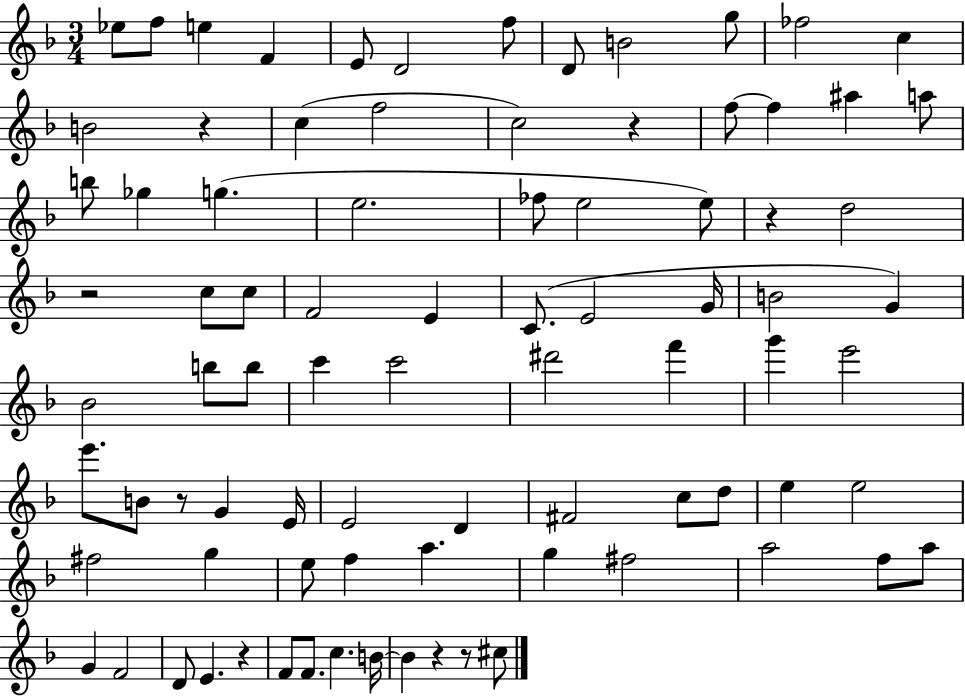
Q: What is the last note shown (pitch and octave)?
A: C#5